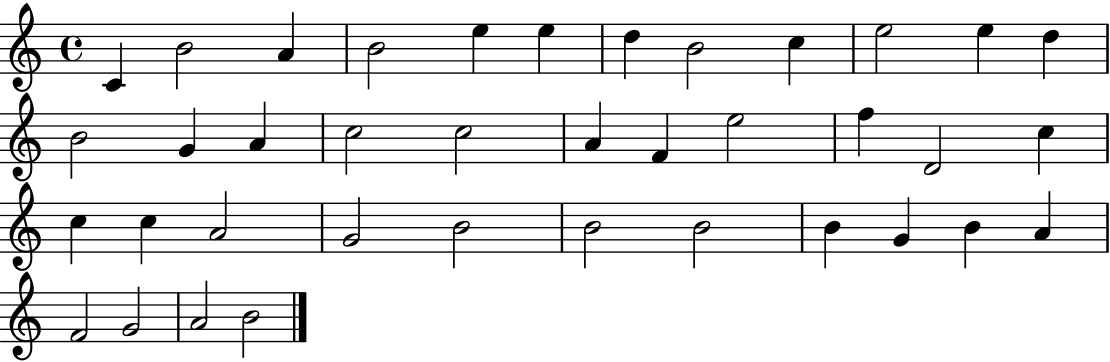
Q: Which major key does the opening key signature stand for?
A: C major